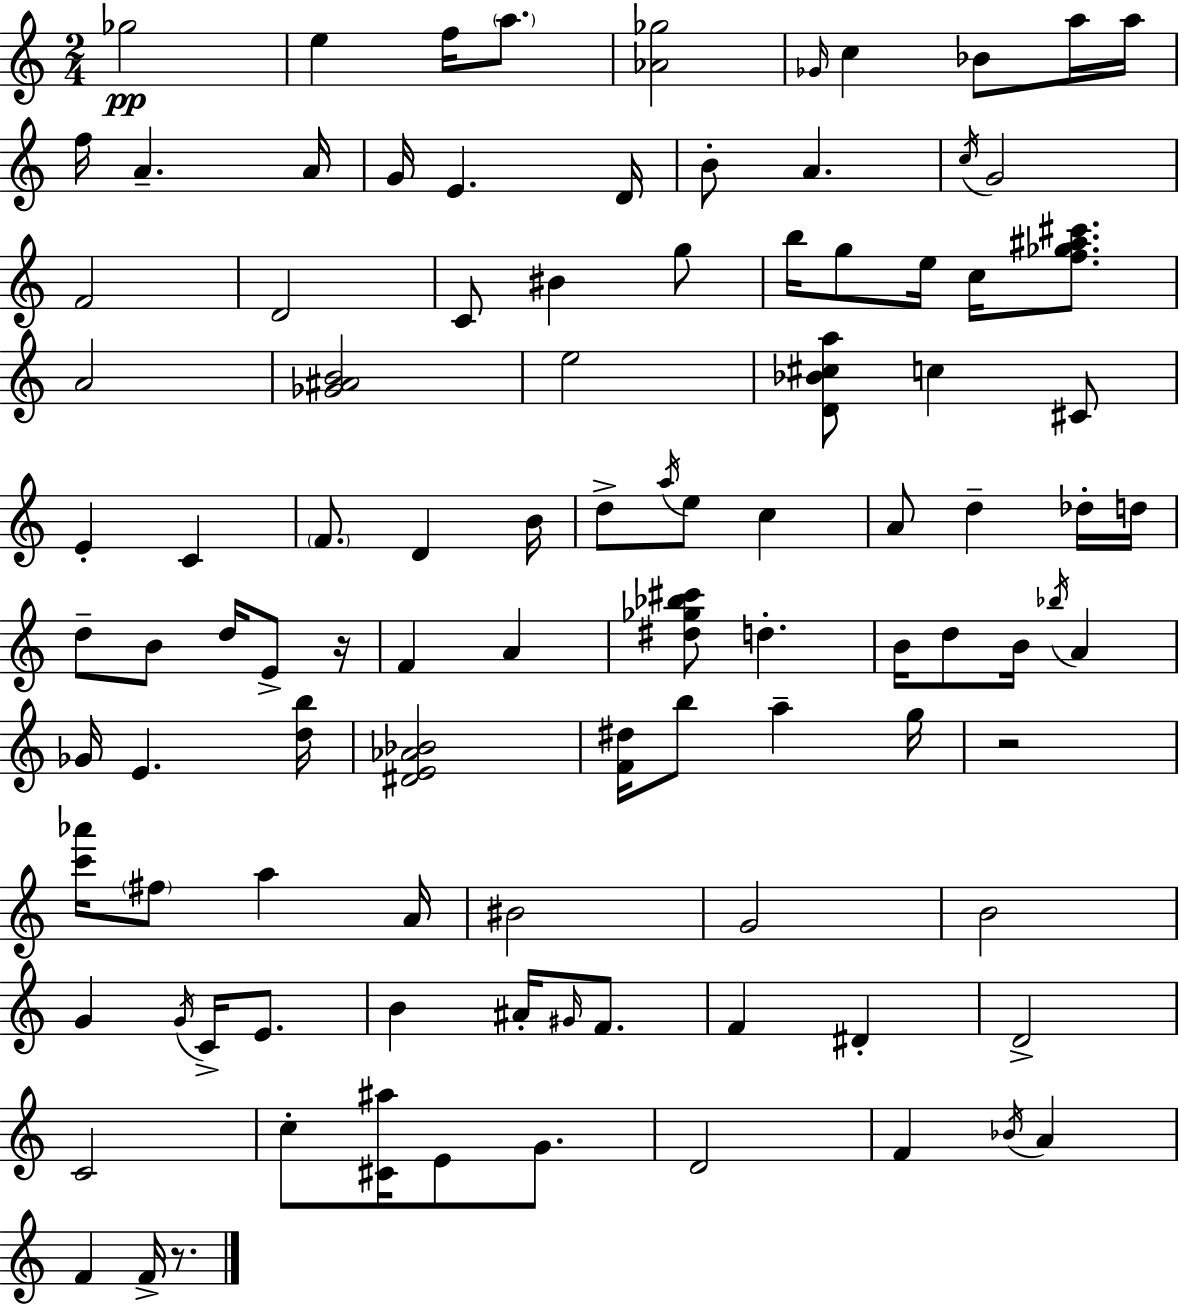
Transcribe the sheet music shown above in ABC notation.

X:1
T:
M:2/4
L:1/8
K:Am
!pp!_g4 | e2 f/2 a3/2 | [_A_g]4 | {_G/2} c2 _B a/2 a/2 |
f/2 !tenuto!A3 A/2 | G/2 E3 D/2 | .B A3 | {/c/2} G4 |
F4 | D4 | C ^B2 g | b/2 g e/2 c/2 [f_g^a^c']3/2 |
A4 | [_G^AB]4 | e4 | [D_B^ca] =c2 ^C |
.E2 C2 | F3/2 D2 B/2 | !accent!d {/a/2} e c2 | A !tenuto!d2 ._d/2 =d/2 |
!tenuto!d B d/2 !accent!E z/2 | F2 A2 | [^d_g_b^c'] .=d3 | B/2 d B/2 {/_b/2} A2 |
_G/2 E3 [db]/2 | [^DE_A_B]4 | [F^d]/2 b !tenuto!a2 g/2 | z4 |
[c'_a']/2 ^f =a2 =A/2 | ^B4 | G4 | B4 |
G2 {/G/2} !accent!C/2 E3/2 | B2 .^A/2 {^G/2} F3/2 | F2 .^D2 | !accent!D4 |
C4 | .c [^C^a]/2 E G3/2 | D4 | F2 {/_B/2} A2 |
F2 !accent!F/2 z3/2 |]